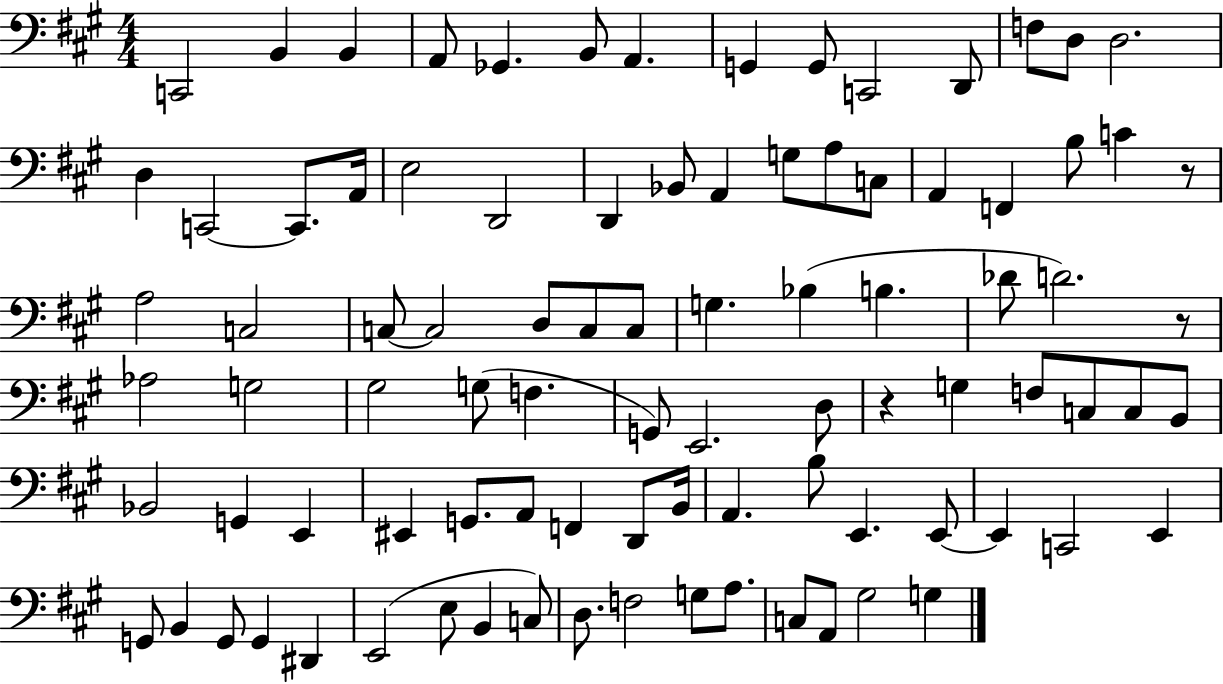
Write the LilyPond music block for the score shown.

{
  \clef bass
  \numericTimeSignature
  \time 4/4
  \key a \major
  c,2 b,4 b,4 | a,8 ges,4. b,8 a,4. | g,4 g,8 c,2 d,8 | f8 d8 d2. | \break d4 c,2~ c,8. a,16 | e2 d,2 | d,4 bes,8 a,4 g8 a8 c8 | a,4 f,4 b8 c'4 r8 | \break a2 c2 | c8~ c2 d8 c8 c8 | g4. bes4( b4. | des'8 d'2.) r8 | \break aes2 g2 | gis2 g8( f4. | g,8) e,2. d8 | r4 g4 f8 c8 c8 b,8 | \break bes,2 g,4 e,4 | eis,4 g,8. a,8 f,4 d,8 b,16 | a,4. b8 e,4. e,8~ | e,4 c,2 e,4 | \break g,8 b,4 g,8 g,4 dis,4 | e,2( e8 b,4 c8) | d8. f2 g8 a8. | c8 a,8 gis2 g4 | \break \bar "|."
}